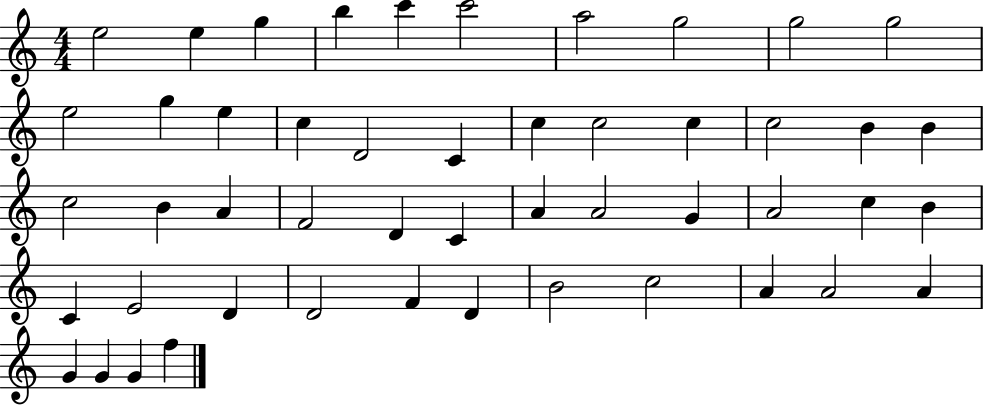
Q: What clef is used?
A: treble